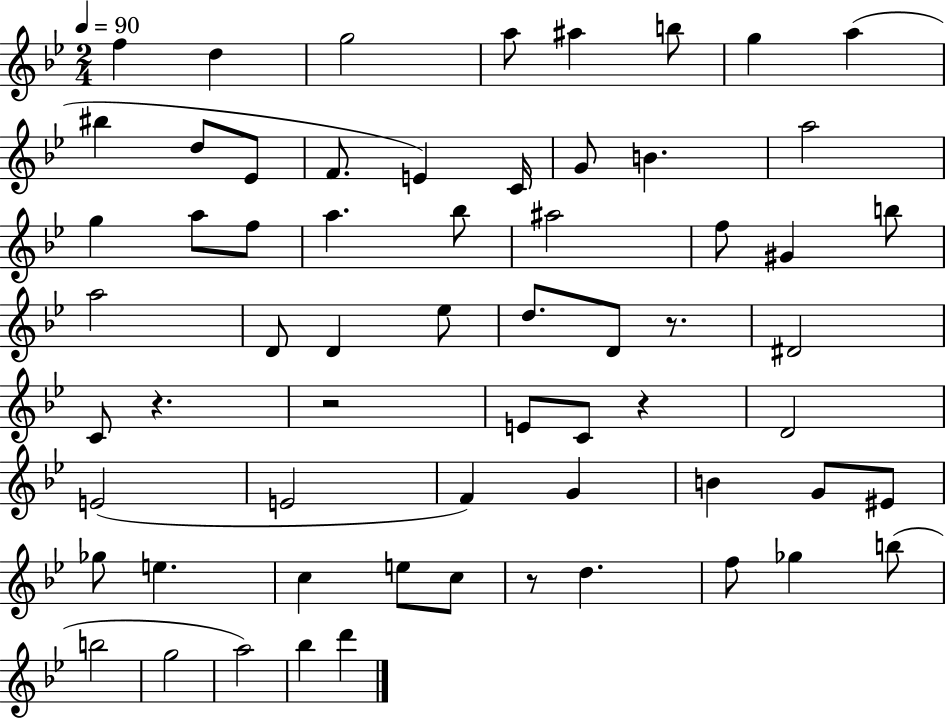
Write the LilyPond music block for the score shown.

{
  \clef treble
  \numericTimeSignature
  \time 2/4
  \key bes \major
  \tempo 4 = 90
  f''4 d''4 | g''2 | a''8 ais''4 b''8 | g''4 a''4( | \break bis''4 d''8 ees'8 | f'8. e'4) c'16 | g'8 b'4. | a''2 | \break g''4 a''8 f''8 | a''4. bes''8 | ais''2 | f''8 gis'4 b''8 | \break a''2 | d'8 d'4 ees''8 | d''8. d'8 r8. | dis'2 | \break c'8 r4. | r2 | e'8 c'8 r4 | d'2 | \break e'2( | e'2 | f'4) g'4 | b'4 g'8 eis'8 | \break ges''8 e''4. | c''4 e''8 c''8 | r8 d''4. | f''8 ges''4 b''8( | \break b''2 | g''2 | a''2) | bes''4 d'''4 | \break \bar "|."
}